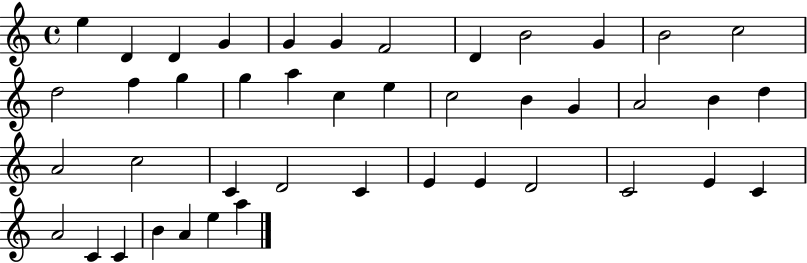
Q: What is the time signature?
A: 4/4